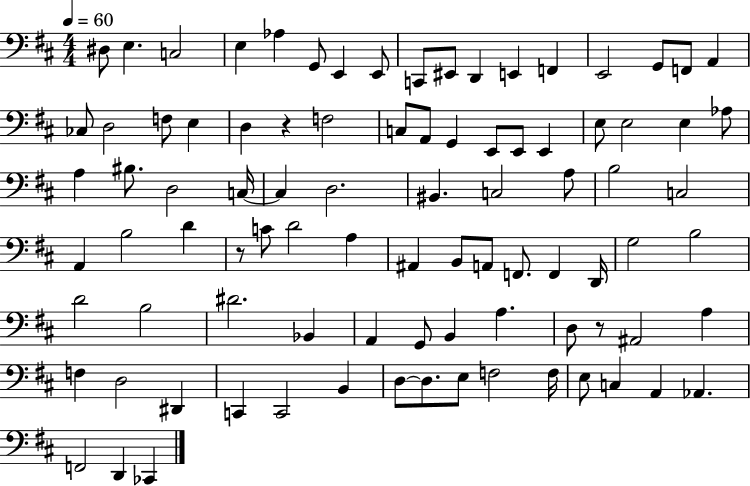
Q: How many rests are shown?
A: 3